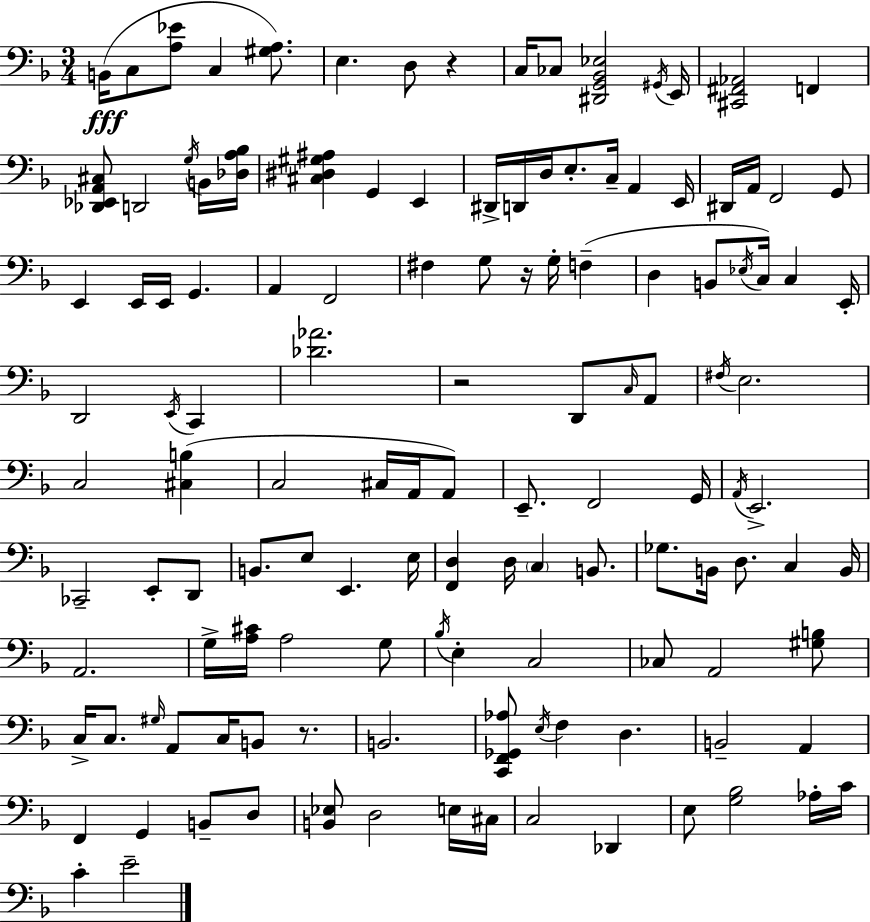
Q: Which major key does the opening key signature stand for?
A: F major